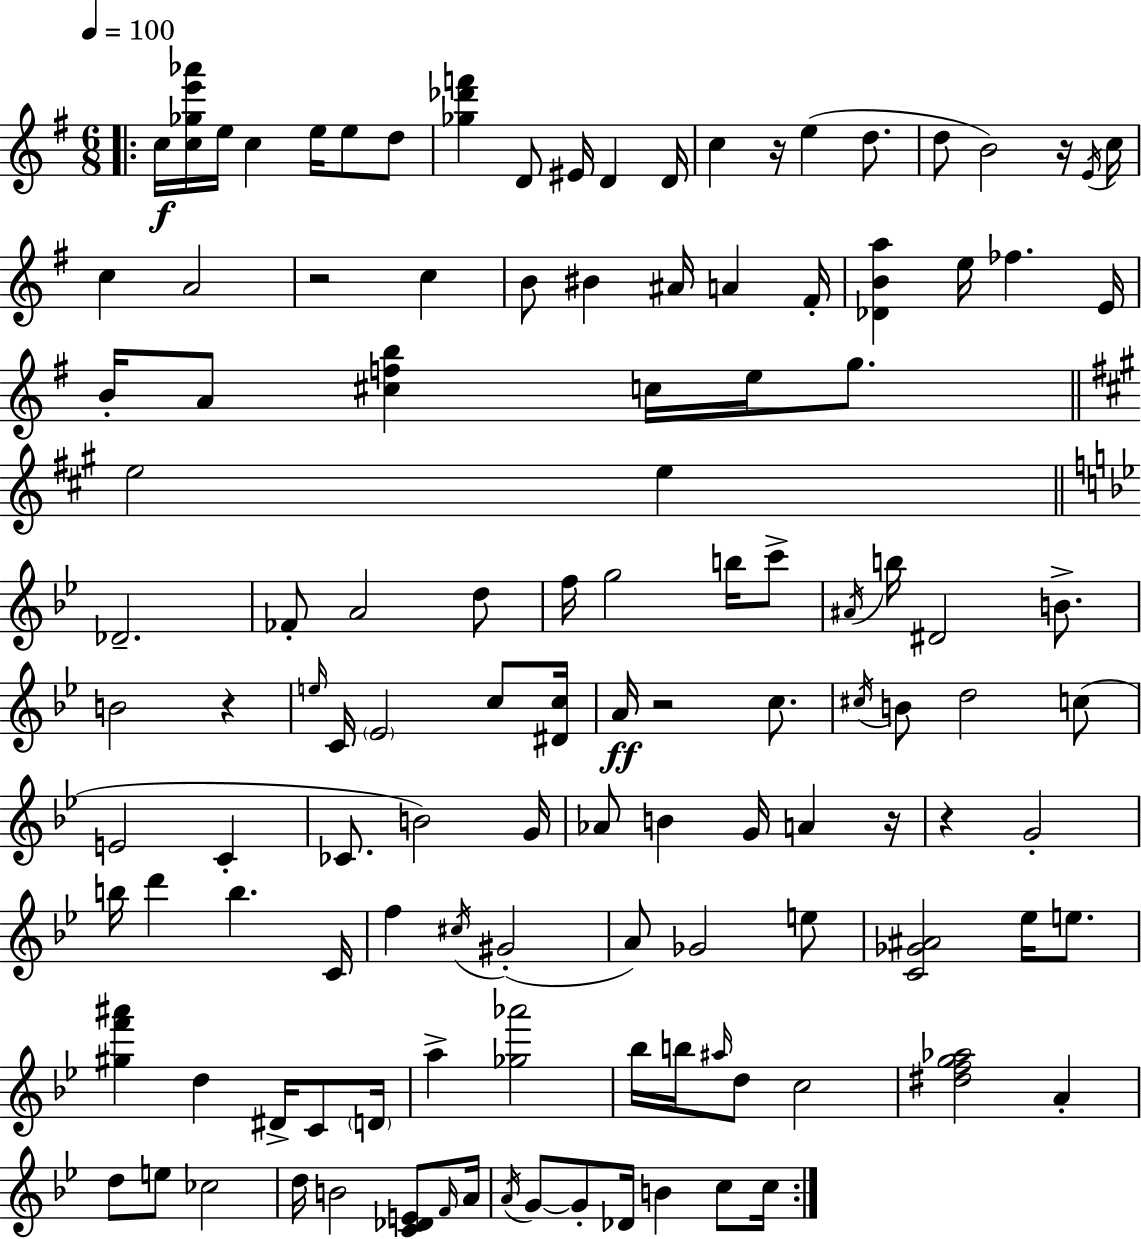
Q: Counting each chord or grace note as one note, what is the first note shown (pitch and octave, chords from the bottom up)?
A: C5